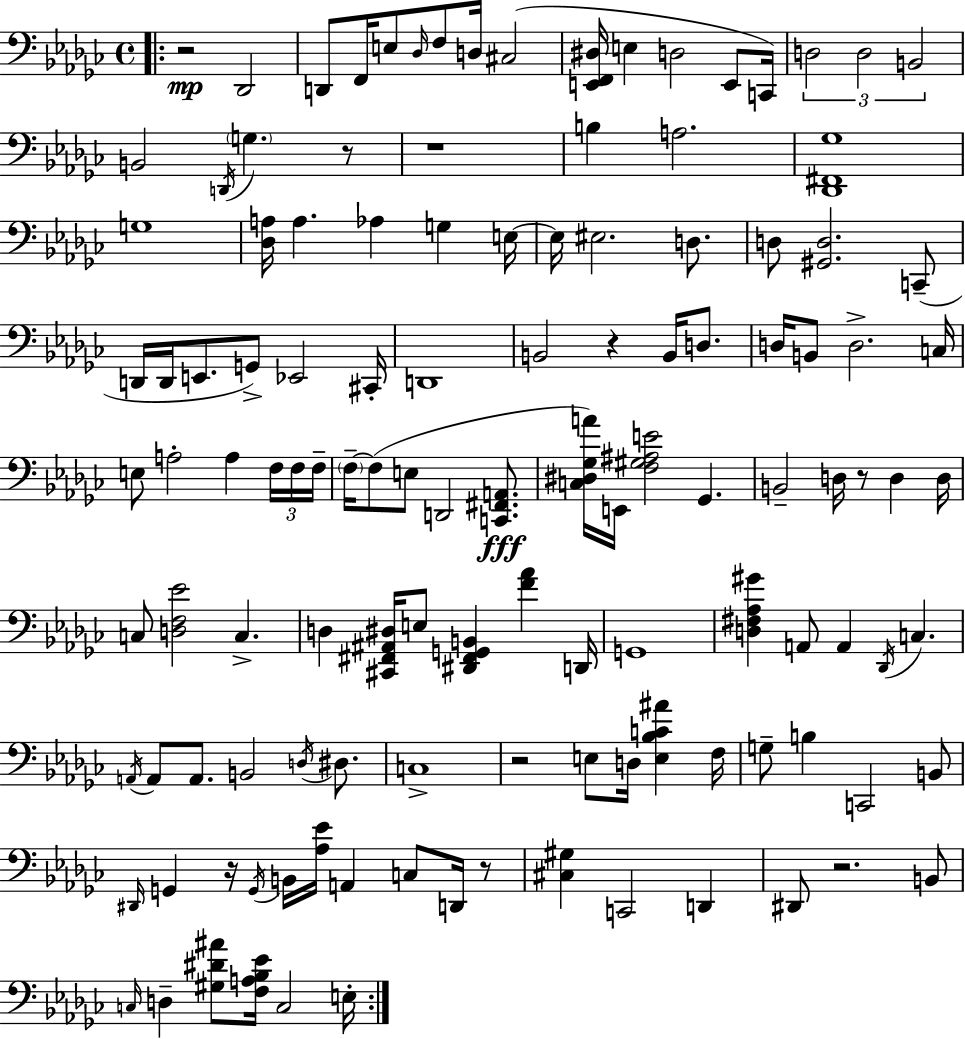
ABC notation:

X:1
T:
M:C
L:1/8
K:Ebm clef=bass
|: !mp!z4 D,,4 | =D,, F,,/2 =E, {_D,/2} F, =D,/2 (^C,4 | [=E,,F,,^D,]/2 =E,2 =D,4 =E,, =C,,/2) | (3=D,4 =D,4 =B,,4 |
=B,,4 {/=D,,/2} =G,3 z | z8 | =B,2 =A,6 | [D,,^F,,G,]8 |
=G,8 | [D,=A,]/2 =A,3 _A,2 =G,2 =E,/2- | =E,/2 ^E,6 =D,3/2 | =D, [^G,,=D,]6 (!tenuto!=C,, |
=D,,/2 =D,,/2 =E,,3/2 !accent!=G,,) _E,,4 .^C,,/2 | =D,,8 | =B,,4 z2 =B,,/2 =D,3/2 | =D,/2 =B,, !accent!=D,6 =C,/2 |
=E, .=A,4 =A,2 (3F,/2 F,/2 !tenuto!F,/2 | !tenuto!F,/2- (F, =E, =D,,4 !fff![=C,,^F,,=A,,]3/2 | [=C,^D,G,=A]/2) =E,,/2 [F,^G,^A,=E]4 _G,,3 | !tenuto!=B,,4 =D,/2 z =D,2 =D,/2 |
=C, [=D,F,E]4 !accent!=C,3 | =D,2 [^C,,^F,,^A,,^D,]/2 =E, [^D,,^F,,=G,,=B,,]2 [=F_A]2 =D,,/2 | =G,,8 | [=D,^F,A,^G]2 =A,, =A,,2 {/_D,,/2} =C,3 |
{/=A,,/2} =A,, =A,,3/2 =B,,4 {/=D,/2} ^D,3/2 | !accent!=C,8 | z4 =E, =D,/2 [=E,B,=C^A]2 F,/2 | !tenuto!=G, =B,2 =C,,4 =B,, |
{^D,,/2} =G,,2 z/2 {/=G,,/2} =B,,/2 [A,E]/2 =A,,2 =C, =D,,/2 z | [^C,^G,]2 =C,,4 =D,,2 | ^D,, z6 =B,, | {=C,/2} !tenuto!=D,2 [^G,^D^A] [F,=A,B,E]/2 =C,4 .=E,/2 :|